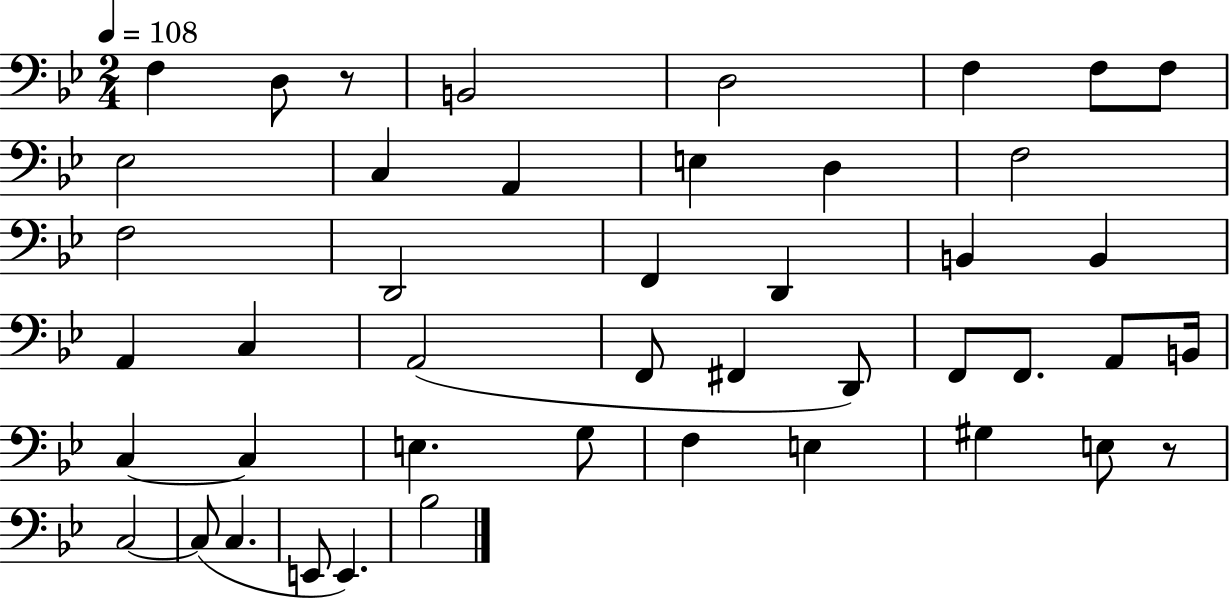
{
  \clef bass
  \numericTimeSignature
  \time 2/4
  \key bes \major
  \tempo 4 = 108
  f4 d8 r8 | b,2 | d2 | f4 f8 f8 | \break ees2 | c4 a,4 | e4 d4 | f2 | \break f2 | d,2 | f,4 d,4 | b,4 b,4 | \break a,4 c4 | a,2( | f,8 fis,4 d,8) | f,8 f,8. a,8 b,16 | \break c4~ c4 | e4. g8 | f4 e4 | gis4 e8 r8 | \break c2~ | c8( c4. | e,8 e,4.) | bes2 | \break \bar "|."
}